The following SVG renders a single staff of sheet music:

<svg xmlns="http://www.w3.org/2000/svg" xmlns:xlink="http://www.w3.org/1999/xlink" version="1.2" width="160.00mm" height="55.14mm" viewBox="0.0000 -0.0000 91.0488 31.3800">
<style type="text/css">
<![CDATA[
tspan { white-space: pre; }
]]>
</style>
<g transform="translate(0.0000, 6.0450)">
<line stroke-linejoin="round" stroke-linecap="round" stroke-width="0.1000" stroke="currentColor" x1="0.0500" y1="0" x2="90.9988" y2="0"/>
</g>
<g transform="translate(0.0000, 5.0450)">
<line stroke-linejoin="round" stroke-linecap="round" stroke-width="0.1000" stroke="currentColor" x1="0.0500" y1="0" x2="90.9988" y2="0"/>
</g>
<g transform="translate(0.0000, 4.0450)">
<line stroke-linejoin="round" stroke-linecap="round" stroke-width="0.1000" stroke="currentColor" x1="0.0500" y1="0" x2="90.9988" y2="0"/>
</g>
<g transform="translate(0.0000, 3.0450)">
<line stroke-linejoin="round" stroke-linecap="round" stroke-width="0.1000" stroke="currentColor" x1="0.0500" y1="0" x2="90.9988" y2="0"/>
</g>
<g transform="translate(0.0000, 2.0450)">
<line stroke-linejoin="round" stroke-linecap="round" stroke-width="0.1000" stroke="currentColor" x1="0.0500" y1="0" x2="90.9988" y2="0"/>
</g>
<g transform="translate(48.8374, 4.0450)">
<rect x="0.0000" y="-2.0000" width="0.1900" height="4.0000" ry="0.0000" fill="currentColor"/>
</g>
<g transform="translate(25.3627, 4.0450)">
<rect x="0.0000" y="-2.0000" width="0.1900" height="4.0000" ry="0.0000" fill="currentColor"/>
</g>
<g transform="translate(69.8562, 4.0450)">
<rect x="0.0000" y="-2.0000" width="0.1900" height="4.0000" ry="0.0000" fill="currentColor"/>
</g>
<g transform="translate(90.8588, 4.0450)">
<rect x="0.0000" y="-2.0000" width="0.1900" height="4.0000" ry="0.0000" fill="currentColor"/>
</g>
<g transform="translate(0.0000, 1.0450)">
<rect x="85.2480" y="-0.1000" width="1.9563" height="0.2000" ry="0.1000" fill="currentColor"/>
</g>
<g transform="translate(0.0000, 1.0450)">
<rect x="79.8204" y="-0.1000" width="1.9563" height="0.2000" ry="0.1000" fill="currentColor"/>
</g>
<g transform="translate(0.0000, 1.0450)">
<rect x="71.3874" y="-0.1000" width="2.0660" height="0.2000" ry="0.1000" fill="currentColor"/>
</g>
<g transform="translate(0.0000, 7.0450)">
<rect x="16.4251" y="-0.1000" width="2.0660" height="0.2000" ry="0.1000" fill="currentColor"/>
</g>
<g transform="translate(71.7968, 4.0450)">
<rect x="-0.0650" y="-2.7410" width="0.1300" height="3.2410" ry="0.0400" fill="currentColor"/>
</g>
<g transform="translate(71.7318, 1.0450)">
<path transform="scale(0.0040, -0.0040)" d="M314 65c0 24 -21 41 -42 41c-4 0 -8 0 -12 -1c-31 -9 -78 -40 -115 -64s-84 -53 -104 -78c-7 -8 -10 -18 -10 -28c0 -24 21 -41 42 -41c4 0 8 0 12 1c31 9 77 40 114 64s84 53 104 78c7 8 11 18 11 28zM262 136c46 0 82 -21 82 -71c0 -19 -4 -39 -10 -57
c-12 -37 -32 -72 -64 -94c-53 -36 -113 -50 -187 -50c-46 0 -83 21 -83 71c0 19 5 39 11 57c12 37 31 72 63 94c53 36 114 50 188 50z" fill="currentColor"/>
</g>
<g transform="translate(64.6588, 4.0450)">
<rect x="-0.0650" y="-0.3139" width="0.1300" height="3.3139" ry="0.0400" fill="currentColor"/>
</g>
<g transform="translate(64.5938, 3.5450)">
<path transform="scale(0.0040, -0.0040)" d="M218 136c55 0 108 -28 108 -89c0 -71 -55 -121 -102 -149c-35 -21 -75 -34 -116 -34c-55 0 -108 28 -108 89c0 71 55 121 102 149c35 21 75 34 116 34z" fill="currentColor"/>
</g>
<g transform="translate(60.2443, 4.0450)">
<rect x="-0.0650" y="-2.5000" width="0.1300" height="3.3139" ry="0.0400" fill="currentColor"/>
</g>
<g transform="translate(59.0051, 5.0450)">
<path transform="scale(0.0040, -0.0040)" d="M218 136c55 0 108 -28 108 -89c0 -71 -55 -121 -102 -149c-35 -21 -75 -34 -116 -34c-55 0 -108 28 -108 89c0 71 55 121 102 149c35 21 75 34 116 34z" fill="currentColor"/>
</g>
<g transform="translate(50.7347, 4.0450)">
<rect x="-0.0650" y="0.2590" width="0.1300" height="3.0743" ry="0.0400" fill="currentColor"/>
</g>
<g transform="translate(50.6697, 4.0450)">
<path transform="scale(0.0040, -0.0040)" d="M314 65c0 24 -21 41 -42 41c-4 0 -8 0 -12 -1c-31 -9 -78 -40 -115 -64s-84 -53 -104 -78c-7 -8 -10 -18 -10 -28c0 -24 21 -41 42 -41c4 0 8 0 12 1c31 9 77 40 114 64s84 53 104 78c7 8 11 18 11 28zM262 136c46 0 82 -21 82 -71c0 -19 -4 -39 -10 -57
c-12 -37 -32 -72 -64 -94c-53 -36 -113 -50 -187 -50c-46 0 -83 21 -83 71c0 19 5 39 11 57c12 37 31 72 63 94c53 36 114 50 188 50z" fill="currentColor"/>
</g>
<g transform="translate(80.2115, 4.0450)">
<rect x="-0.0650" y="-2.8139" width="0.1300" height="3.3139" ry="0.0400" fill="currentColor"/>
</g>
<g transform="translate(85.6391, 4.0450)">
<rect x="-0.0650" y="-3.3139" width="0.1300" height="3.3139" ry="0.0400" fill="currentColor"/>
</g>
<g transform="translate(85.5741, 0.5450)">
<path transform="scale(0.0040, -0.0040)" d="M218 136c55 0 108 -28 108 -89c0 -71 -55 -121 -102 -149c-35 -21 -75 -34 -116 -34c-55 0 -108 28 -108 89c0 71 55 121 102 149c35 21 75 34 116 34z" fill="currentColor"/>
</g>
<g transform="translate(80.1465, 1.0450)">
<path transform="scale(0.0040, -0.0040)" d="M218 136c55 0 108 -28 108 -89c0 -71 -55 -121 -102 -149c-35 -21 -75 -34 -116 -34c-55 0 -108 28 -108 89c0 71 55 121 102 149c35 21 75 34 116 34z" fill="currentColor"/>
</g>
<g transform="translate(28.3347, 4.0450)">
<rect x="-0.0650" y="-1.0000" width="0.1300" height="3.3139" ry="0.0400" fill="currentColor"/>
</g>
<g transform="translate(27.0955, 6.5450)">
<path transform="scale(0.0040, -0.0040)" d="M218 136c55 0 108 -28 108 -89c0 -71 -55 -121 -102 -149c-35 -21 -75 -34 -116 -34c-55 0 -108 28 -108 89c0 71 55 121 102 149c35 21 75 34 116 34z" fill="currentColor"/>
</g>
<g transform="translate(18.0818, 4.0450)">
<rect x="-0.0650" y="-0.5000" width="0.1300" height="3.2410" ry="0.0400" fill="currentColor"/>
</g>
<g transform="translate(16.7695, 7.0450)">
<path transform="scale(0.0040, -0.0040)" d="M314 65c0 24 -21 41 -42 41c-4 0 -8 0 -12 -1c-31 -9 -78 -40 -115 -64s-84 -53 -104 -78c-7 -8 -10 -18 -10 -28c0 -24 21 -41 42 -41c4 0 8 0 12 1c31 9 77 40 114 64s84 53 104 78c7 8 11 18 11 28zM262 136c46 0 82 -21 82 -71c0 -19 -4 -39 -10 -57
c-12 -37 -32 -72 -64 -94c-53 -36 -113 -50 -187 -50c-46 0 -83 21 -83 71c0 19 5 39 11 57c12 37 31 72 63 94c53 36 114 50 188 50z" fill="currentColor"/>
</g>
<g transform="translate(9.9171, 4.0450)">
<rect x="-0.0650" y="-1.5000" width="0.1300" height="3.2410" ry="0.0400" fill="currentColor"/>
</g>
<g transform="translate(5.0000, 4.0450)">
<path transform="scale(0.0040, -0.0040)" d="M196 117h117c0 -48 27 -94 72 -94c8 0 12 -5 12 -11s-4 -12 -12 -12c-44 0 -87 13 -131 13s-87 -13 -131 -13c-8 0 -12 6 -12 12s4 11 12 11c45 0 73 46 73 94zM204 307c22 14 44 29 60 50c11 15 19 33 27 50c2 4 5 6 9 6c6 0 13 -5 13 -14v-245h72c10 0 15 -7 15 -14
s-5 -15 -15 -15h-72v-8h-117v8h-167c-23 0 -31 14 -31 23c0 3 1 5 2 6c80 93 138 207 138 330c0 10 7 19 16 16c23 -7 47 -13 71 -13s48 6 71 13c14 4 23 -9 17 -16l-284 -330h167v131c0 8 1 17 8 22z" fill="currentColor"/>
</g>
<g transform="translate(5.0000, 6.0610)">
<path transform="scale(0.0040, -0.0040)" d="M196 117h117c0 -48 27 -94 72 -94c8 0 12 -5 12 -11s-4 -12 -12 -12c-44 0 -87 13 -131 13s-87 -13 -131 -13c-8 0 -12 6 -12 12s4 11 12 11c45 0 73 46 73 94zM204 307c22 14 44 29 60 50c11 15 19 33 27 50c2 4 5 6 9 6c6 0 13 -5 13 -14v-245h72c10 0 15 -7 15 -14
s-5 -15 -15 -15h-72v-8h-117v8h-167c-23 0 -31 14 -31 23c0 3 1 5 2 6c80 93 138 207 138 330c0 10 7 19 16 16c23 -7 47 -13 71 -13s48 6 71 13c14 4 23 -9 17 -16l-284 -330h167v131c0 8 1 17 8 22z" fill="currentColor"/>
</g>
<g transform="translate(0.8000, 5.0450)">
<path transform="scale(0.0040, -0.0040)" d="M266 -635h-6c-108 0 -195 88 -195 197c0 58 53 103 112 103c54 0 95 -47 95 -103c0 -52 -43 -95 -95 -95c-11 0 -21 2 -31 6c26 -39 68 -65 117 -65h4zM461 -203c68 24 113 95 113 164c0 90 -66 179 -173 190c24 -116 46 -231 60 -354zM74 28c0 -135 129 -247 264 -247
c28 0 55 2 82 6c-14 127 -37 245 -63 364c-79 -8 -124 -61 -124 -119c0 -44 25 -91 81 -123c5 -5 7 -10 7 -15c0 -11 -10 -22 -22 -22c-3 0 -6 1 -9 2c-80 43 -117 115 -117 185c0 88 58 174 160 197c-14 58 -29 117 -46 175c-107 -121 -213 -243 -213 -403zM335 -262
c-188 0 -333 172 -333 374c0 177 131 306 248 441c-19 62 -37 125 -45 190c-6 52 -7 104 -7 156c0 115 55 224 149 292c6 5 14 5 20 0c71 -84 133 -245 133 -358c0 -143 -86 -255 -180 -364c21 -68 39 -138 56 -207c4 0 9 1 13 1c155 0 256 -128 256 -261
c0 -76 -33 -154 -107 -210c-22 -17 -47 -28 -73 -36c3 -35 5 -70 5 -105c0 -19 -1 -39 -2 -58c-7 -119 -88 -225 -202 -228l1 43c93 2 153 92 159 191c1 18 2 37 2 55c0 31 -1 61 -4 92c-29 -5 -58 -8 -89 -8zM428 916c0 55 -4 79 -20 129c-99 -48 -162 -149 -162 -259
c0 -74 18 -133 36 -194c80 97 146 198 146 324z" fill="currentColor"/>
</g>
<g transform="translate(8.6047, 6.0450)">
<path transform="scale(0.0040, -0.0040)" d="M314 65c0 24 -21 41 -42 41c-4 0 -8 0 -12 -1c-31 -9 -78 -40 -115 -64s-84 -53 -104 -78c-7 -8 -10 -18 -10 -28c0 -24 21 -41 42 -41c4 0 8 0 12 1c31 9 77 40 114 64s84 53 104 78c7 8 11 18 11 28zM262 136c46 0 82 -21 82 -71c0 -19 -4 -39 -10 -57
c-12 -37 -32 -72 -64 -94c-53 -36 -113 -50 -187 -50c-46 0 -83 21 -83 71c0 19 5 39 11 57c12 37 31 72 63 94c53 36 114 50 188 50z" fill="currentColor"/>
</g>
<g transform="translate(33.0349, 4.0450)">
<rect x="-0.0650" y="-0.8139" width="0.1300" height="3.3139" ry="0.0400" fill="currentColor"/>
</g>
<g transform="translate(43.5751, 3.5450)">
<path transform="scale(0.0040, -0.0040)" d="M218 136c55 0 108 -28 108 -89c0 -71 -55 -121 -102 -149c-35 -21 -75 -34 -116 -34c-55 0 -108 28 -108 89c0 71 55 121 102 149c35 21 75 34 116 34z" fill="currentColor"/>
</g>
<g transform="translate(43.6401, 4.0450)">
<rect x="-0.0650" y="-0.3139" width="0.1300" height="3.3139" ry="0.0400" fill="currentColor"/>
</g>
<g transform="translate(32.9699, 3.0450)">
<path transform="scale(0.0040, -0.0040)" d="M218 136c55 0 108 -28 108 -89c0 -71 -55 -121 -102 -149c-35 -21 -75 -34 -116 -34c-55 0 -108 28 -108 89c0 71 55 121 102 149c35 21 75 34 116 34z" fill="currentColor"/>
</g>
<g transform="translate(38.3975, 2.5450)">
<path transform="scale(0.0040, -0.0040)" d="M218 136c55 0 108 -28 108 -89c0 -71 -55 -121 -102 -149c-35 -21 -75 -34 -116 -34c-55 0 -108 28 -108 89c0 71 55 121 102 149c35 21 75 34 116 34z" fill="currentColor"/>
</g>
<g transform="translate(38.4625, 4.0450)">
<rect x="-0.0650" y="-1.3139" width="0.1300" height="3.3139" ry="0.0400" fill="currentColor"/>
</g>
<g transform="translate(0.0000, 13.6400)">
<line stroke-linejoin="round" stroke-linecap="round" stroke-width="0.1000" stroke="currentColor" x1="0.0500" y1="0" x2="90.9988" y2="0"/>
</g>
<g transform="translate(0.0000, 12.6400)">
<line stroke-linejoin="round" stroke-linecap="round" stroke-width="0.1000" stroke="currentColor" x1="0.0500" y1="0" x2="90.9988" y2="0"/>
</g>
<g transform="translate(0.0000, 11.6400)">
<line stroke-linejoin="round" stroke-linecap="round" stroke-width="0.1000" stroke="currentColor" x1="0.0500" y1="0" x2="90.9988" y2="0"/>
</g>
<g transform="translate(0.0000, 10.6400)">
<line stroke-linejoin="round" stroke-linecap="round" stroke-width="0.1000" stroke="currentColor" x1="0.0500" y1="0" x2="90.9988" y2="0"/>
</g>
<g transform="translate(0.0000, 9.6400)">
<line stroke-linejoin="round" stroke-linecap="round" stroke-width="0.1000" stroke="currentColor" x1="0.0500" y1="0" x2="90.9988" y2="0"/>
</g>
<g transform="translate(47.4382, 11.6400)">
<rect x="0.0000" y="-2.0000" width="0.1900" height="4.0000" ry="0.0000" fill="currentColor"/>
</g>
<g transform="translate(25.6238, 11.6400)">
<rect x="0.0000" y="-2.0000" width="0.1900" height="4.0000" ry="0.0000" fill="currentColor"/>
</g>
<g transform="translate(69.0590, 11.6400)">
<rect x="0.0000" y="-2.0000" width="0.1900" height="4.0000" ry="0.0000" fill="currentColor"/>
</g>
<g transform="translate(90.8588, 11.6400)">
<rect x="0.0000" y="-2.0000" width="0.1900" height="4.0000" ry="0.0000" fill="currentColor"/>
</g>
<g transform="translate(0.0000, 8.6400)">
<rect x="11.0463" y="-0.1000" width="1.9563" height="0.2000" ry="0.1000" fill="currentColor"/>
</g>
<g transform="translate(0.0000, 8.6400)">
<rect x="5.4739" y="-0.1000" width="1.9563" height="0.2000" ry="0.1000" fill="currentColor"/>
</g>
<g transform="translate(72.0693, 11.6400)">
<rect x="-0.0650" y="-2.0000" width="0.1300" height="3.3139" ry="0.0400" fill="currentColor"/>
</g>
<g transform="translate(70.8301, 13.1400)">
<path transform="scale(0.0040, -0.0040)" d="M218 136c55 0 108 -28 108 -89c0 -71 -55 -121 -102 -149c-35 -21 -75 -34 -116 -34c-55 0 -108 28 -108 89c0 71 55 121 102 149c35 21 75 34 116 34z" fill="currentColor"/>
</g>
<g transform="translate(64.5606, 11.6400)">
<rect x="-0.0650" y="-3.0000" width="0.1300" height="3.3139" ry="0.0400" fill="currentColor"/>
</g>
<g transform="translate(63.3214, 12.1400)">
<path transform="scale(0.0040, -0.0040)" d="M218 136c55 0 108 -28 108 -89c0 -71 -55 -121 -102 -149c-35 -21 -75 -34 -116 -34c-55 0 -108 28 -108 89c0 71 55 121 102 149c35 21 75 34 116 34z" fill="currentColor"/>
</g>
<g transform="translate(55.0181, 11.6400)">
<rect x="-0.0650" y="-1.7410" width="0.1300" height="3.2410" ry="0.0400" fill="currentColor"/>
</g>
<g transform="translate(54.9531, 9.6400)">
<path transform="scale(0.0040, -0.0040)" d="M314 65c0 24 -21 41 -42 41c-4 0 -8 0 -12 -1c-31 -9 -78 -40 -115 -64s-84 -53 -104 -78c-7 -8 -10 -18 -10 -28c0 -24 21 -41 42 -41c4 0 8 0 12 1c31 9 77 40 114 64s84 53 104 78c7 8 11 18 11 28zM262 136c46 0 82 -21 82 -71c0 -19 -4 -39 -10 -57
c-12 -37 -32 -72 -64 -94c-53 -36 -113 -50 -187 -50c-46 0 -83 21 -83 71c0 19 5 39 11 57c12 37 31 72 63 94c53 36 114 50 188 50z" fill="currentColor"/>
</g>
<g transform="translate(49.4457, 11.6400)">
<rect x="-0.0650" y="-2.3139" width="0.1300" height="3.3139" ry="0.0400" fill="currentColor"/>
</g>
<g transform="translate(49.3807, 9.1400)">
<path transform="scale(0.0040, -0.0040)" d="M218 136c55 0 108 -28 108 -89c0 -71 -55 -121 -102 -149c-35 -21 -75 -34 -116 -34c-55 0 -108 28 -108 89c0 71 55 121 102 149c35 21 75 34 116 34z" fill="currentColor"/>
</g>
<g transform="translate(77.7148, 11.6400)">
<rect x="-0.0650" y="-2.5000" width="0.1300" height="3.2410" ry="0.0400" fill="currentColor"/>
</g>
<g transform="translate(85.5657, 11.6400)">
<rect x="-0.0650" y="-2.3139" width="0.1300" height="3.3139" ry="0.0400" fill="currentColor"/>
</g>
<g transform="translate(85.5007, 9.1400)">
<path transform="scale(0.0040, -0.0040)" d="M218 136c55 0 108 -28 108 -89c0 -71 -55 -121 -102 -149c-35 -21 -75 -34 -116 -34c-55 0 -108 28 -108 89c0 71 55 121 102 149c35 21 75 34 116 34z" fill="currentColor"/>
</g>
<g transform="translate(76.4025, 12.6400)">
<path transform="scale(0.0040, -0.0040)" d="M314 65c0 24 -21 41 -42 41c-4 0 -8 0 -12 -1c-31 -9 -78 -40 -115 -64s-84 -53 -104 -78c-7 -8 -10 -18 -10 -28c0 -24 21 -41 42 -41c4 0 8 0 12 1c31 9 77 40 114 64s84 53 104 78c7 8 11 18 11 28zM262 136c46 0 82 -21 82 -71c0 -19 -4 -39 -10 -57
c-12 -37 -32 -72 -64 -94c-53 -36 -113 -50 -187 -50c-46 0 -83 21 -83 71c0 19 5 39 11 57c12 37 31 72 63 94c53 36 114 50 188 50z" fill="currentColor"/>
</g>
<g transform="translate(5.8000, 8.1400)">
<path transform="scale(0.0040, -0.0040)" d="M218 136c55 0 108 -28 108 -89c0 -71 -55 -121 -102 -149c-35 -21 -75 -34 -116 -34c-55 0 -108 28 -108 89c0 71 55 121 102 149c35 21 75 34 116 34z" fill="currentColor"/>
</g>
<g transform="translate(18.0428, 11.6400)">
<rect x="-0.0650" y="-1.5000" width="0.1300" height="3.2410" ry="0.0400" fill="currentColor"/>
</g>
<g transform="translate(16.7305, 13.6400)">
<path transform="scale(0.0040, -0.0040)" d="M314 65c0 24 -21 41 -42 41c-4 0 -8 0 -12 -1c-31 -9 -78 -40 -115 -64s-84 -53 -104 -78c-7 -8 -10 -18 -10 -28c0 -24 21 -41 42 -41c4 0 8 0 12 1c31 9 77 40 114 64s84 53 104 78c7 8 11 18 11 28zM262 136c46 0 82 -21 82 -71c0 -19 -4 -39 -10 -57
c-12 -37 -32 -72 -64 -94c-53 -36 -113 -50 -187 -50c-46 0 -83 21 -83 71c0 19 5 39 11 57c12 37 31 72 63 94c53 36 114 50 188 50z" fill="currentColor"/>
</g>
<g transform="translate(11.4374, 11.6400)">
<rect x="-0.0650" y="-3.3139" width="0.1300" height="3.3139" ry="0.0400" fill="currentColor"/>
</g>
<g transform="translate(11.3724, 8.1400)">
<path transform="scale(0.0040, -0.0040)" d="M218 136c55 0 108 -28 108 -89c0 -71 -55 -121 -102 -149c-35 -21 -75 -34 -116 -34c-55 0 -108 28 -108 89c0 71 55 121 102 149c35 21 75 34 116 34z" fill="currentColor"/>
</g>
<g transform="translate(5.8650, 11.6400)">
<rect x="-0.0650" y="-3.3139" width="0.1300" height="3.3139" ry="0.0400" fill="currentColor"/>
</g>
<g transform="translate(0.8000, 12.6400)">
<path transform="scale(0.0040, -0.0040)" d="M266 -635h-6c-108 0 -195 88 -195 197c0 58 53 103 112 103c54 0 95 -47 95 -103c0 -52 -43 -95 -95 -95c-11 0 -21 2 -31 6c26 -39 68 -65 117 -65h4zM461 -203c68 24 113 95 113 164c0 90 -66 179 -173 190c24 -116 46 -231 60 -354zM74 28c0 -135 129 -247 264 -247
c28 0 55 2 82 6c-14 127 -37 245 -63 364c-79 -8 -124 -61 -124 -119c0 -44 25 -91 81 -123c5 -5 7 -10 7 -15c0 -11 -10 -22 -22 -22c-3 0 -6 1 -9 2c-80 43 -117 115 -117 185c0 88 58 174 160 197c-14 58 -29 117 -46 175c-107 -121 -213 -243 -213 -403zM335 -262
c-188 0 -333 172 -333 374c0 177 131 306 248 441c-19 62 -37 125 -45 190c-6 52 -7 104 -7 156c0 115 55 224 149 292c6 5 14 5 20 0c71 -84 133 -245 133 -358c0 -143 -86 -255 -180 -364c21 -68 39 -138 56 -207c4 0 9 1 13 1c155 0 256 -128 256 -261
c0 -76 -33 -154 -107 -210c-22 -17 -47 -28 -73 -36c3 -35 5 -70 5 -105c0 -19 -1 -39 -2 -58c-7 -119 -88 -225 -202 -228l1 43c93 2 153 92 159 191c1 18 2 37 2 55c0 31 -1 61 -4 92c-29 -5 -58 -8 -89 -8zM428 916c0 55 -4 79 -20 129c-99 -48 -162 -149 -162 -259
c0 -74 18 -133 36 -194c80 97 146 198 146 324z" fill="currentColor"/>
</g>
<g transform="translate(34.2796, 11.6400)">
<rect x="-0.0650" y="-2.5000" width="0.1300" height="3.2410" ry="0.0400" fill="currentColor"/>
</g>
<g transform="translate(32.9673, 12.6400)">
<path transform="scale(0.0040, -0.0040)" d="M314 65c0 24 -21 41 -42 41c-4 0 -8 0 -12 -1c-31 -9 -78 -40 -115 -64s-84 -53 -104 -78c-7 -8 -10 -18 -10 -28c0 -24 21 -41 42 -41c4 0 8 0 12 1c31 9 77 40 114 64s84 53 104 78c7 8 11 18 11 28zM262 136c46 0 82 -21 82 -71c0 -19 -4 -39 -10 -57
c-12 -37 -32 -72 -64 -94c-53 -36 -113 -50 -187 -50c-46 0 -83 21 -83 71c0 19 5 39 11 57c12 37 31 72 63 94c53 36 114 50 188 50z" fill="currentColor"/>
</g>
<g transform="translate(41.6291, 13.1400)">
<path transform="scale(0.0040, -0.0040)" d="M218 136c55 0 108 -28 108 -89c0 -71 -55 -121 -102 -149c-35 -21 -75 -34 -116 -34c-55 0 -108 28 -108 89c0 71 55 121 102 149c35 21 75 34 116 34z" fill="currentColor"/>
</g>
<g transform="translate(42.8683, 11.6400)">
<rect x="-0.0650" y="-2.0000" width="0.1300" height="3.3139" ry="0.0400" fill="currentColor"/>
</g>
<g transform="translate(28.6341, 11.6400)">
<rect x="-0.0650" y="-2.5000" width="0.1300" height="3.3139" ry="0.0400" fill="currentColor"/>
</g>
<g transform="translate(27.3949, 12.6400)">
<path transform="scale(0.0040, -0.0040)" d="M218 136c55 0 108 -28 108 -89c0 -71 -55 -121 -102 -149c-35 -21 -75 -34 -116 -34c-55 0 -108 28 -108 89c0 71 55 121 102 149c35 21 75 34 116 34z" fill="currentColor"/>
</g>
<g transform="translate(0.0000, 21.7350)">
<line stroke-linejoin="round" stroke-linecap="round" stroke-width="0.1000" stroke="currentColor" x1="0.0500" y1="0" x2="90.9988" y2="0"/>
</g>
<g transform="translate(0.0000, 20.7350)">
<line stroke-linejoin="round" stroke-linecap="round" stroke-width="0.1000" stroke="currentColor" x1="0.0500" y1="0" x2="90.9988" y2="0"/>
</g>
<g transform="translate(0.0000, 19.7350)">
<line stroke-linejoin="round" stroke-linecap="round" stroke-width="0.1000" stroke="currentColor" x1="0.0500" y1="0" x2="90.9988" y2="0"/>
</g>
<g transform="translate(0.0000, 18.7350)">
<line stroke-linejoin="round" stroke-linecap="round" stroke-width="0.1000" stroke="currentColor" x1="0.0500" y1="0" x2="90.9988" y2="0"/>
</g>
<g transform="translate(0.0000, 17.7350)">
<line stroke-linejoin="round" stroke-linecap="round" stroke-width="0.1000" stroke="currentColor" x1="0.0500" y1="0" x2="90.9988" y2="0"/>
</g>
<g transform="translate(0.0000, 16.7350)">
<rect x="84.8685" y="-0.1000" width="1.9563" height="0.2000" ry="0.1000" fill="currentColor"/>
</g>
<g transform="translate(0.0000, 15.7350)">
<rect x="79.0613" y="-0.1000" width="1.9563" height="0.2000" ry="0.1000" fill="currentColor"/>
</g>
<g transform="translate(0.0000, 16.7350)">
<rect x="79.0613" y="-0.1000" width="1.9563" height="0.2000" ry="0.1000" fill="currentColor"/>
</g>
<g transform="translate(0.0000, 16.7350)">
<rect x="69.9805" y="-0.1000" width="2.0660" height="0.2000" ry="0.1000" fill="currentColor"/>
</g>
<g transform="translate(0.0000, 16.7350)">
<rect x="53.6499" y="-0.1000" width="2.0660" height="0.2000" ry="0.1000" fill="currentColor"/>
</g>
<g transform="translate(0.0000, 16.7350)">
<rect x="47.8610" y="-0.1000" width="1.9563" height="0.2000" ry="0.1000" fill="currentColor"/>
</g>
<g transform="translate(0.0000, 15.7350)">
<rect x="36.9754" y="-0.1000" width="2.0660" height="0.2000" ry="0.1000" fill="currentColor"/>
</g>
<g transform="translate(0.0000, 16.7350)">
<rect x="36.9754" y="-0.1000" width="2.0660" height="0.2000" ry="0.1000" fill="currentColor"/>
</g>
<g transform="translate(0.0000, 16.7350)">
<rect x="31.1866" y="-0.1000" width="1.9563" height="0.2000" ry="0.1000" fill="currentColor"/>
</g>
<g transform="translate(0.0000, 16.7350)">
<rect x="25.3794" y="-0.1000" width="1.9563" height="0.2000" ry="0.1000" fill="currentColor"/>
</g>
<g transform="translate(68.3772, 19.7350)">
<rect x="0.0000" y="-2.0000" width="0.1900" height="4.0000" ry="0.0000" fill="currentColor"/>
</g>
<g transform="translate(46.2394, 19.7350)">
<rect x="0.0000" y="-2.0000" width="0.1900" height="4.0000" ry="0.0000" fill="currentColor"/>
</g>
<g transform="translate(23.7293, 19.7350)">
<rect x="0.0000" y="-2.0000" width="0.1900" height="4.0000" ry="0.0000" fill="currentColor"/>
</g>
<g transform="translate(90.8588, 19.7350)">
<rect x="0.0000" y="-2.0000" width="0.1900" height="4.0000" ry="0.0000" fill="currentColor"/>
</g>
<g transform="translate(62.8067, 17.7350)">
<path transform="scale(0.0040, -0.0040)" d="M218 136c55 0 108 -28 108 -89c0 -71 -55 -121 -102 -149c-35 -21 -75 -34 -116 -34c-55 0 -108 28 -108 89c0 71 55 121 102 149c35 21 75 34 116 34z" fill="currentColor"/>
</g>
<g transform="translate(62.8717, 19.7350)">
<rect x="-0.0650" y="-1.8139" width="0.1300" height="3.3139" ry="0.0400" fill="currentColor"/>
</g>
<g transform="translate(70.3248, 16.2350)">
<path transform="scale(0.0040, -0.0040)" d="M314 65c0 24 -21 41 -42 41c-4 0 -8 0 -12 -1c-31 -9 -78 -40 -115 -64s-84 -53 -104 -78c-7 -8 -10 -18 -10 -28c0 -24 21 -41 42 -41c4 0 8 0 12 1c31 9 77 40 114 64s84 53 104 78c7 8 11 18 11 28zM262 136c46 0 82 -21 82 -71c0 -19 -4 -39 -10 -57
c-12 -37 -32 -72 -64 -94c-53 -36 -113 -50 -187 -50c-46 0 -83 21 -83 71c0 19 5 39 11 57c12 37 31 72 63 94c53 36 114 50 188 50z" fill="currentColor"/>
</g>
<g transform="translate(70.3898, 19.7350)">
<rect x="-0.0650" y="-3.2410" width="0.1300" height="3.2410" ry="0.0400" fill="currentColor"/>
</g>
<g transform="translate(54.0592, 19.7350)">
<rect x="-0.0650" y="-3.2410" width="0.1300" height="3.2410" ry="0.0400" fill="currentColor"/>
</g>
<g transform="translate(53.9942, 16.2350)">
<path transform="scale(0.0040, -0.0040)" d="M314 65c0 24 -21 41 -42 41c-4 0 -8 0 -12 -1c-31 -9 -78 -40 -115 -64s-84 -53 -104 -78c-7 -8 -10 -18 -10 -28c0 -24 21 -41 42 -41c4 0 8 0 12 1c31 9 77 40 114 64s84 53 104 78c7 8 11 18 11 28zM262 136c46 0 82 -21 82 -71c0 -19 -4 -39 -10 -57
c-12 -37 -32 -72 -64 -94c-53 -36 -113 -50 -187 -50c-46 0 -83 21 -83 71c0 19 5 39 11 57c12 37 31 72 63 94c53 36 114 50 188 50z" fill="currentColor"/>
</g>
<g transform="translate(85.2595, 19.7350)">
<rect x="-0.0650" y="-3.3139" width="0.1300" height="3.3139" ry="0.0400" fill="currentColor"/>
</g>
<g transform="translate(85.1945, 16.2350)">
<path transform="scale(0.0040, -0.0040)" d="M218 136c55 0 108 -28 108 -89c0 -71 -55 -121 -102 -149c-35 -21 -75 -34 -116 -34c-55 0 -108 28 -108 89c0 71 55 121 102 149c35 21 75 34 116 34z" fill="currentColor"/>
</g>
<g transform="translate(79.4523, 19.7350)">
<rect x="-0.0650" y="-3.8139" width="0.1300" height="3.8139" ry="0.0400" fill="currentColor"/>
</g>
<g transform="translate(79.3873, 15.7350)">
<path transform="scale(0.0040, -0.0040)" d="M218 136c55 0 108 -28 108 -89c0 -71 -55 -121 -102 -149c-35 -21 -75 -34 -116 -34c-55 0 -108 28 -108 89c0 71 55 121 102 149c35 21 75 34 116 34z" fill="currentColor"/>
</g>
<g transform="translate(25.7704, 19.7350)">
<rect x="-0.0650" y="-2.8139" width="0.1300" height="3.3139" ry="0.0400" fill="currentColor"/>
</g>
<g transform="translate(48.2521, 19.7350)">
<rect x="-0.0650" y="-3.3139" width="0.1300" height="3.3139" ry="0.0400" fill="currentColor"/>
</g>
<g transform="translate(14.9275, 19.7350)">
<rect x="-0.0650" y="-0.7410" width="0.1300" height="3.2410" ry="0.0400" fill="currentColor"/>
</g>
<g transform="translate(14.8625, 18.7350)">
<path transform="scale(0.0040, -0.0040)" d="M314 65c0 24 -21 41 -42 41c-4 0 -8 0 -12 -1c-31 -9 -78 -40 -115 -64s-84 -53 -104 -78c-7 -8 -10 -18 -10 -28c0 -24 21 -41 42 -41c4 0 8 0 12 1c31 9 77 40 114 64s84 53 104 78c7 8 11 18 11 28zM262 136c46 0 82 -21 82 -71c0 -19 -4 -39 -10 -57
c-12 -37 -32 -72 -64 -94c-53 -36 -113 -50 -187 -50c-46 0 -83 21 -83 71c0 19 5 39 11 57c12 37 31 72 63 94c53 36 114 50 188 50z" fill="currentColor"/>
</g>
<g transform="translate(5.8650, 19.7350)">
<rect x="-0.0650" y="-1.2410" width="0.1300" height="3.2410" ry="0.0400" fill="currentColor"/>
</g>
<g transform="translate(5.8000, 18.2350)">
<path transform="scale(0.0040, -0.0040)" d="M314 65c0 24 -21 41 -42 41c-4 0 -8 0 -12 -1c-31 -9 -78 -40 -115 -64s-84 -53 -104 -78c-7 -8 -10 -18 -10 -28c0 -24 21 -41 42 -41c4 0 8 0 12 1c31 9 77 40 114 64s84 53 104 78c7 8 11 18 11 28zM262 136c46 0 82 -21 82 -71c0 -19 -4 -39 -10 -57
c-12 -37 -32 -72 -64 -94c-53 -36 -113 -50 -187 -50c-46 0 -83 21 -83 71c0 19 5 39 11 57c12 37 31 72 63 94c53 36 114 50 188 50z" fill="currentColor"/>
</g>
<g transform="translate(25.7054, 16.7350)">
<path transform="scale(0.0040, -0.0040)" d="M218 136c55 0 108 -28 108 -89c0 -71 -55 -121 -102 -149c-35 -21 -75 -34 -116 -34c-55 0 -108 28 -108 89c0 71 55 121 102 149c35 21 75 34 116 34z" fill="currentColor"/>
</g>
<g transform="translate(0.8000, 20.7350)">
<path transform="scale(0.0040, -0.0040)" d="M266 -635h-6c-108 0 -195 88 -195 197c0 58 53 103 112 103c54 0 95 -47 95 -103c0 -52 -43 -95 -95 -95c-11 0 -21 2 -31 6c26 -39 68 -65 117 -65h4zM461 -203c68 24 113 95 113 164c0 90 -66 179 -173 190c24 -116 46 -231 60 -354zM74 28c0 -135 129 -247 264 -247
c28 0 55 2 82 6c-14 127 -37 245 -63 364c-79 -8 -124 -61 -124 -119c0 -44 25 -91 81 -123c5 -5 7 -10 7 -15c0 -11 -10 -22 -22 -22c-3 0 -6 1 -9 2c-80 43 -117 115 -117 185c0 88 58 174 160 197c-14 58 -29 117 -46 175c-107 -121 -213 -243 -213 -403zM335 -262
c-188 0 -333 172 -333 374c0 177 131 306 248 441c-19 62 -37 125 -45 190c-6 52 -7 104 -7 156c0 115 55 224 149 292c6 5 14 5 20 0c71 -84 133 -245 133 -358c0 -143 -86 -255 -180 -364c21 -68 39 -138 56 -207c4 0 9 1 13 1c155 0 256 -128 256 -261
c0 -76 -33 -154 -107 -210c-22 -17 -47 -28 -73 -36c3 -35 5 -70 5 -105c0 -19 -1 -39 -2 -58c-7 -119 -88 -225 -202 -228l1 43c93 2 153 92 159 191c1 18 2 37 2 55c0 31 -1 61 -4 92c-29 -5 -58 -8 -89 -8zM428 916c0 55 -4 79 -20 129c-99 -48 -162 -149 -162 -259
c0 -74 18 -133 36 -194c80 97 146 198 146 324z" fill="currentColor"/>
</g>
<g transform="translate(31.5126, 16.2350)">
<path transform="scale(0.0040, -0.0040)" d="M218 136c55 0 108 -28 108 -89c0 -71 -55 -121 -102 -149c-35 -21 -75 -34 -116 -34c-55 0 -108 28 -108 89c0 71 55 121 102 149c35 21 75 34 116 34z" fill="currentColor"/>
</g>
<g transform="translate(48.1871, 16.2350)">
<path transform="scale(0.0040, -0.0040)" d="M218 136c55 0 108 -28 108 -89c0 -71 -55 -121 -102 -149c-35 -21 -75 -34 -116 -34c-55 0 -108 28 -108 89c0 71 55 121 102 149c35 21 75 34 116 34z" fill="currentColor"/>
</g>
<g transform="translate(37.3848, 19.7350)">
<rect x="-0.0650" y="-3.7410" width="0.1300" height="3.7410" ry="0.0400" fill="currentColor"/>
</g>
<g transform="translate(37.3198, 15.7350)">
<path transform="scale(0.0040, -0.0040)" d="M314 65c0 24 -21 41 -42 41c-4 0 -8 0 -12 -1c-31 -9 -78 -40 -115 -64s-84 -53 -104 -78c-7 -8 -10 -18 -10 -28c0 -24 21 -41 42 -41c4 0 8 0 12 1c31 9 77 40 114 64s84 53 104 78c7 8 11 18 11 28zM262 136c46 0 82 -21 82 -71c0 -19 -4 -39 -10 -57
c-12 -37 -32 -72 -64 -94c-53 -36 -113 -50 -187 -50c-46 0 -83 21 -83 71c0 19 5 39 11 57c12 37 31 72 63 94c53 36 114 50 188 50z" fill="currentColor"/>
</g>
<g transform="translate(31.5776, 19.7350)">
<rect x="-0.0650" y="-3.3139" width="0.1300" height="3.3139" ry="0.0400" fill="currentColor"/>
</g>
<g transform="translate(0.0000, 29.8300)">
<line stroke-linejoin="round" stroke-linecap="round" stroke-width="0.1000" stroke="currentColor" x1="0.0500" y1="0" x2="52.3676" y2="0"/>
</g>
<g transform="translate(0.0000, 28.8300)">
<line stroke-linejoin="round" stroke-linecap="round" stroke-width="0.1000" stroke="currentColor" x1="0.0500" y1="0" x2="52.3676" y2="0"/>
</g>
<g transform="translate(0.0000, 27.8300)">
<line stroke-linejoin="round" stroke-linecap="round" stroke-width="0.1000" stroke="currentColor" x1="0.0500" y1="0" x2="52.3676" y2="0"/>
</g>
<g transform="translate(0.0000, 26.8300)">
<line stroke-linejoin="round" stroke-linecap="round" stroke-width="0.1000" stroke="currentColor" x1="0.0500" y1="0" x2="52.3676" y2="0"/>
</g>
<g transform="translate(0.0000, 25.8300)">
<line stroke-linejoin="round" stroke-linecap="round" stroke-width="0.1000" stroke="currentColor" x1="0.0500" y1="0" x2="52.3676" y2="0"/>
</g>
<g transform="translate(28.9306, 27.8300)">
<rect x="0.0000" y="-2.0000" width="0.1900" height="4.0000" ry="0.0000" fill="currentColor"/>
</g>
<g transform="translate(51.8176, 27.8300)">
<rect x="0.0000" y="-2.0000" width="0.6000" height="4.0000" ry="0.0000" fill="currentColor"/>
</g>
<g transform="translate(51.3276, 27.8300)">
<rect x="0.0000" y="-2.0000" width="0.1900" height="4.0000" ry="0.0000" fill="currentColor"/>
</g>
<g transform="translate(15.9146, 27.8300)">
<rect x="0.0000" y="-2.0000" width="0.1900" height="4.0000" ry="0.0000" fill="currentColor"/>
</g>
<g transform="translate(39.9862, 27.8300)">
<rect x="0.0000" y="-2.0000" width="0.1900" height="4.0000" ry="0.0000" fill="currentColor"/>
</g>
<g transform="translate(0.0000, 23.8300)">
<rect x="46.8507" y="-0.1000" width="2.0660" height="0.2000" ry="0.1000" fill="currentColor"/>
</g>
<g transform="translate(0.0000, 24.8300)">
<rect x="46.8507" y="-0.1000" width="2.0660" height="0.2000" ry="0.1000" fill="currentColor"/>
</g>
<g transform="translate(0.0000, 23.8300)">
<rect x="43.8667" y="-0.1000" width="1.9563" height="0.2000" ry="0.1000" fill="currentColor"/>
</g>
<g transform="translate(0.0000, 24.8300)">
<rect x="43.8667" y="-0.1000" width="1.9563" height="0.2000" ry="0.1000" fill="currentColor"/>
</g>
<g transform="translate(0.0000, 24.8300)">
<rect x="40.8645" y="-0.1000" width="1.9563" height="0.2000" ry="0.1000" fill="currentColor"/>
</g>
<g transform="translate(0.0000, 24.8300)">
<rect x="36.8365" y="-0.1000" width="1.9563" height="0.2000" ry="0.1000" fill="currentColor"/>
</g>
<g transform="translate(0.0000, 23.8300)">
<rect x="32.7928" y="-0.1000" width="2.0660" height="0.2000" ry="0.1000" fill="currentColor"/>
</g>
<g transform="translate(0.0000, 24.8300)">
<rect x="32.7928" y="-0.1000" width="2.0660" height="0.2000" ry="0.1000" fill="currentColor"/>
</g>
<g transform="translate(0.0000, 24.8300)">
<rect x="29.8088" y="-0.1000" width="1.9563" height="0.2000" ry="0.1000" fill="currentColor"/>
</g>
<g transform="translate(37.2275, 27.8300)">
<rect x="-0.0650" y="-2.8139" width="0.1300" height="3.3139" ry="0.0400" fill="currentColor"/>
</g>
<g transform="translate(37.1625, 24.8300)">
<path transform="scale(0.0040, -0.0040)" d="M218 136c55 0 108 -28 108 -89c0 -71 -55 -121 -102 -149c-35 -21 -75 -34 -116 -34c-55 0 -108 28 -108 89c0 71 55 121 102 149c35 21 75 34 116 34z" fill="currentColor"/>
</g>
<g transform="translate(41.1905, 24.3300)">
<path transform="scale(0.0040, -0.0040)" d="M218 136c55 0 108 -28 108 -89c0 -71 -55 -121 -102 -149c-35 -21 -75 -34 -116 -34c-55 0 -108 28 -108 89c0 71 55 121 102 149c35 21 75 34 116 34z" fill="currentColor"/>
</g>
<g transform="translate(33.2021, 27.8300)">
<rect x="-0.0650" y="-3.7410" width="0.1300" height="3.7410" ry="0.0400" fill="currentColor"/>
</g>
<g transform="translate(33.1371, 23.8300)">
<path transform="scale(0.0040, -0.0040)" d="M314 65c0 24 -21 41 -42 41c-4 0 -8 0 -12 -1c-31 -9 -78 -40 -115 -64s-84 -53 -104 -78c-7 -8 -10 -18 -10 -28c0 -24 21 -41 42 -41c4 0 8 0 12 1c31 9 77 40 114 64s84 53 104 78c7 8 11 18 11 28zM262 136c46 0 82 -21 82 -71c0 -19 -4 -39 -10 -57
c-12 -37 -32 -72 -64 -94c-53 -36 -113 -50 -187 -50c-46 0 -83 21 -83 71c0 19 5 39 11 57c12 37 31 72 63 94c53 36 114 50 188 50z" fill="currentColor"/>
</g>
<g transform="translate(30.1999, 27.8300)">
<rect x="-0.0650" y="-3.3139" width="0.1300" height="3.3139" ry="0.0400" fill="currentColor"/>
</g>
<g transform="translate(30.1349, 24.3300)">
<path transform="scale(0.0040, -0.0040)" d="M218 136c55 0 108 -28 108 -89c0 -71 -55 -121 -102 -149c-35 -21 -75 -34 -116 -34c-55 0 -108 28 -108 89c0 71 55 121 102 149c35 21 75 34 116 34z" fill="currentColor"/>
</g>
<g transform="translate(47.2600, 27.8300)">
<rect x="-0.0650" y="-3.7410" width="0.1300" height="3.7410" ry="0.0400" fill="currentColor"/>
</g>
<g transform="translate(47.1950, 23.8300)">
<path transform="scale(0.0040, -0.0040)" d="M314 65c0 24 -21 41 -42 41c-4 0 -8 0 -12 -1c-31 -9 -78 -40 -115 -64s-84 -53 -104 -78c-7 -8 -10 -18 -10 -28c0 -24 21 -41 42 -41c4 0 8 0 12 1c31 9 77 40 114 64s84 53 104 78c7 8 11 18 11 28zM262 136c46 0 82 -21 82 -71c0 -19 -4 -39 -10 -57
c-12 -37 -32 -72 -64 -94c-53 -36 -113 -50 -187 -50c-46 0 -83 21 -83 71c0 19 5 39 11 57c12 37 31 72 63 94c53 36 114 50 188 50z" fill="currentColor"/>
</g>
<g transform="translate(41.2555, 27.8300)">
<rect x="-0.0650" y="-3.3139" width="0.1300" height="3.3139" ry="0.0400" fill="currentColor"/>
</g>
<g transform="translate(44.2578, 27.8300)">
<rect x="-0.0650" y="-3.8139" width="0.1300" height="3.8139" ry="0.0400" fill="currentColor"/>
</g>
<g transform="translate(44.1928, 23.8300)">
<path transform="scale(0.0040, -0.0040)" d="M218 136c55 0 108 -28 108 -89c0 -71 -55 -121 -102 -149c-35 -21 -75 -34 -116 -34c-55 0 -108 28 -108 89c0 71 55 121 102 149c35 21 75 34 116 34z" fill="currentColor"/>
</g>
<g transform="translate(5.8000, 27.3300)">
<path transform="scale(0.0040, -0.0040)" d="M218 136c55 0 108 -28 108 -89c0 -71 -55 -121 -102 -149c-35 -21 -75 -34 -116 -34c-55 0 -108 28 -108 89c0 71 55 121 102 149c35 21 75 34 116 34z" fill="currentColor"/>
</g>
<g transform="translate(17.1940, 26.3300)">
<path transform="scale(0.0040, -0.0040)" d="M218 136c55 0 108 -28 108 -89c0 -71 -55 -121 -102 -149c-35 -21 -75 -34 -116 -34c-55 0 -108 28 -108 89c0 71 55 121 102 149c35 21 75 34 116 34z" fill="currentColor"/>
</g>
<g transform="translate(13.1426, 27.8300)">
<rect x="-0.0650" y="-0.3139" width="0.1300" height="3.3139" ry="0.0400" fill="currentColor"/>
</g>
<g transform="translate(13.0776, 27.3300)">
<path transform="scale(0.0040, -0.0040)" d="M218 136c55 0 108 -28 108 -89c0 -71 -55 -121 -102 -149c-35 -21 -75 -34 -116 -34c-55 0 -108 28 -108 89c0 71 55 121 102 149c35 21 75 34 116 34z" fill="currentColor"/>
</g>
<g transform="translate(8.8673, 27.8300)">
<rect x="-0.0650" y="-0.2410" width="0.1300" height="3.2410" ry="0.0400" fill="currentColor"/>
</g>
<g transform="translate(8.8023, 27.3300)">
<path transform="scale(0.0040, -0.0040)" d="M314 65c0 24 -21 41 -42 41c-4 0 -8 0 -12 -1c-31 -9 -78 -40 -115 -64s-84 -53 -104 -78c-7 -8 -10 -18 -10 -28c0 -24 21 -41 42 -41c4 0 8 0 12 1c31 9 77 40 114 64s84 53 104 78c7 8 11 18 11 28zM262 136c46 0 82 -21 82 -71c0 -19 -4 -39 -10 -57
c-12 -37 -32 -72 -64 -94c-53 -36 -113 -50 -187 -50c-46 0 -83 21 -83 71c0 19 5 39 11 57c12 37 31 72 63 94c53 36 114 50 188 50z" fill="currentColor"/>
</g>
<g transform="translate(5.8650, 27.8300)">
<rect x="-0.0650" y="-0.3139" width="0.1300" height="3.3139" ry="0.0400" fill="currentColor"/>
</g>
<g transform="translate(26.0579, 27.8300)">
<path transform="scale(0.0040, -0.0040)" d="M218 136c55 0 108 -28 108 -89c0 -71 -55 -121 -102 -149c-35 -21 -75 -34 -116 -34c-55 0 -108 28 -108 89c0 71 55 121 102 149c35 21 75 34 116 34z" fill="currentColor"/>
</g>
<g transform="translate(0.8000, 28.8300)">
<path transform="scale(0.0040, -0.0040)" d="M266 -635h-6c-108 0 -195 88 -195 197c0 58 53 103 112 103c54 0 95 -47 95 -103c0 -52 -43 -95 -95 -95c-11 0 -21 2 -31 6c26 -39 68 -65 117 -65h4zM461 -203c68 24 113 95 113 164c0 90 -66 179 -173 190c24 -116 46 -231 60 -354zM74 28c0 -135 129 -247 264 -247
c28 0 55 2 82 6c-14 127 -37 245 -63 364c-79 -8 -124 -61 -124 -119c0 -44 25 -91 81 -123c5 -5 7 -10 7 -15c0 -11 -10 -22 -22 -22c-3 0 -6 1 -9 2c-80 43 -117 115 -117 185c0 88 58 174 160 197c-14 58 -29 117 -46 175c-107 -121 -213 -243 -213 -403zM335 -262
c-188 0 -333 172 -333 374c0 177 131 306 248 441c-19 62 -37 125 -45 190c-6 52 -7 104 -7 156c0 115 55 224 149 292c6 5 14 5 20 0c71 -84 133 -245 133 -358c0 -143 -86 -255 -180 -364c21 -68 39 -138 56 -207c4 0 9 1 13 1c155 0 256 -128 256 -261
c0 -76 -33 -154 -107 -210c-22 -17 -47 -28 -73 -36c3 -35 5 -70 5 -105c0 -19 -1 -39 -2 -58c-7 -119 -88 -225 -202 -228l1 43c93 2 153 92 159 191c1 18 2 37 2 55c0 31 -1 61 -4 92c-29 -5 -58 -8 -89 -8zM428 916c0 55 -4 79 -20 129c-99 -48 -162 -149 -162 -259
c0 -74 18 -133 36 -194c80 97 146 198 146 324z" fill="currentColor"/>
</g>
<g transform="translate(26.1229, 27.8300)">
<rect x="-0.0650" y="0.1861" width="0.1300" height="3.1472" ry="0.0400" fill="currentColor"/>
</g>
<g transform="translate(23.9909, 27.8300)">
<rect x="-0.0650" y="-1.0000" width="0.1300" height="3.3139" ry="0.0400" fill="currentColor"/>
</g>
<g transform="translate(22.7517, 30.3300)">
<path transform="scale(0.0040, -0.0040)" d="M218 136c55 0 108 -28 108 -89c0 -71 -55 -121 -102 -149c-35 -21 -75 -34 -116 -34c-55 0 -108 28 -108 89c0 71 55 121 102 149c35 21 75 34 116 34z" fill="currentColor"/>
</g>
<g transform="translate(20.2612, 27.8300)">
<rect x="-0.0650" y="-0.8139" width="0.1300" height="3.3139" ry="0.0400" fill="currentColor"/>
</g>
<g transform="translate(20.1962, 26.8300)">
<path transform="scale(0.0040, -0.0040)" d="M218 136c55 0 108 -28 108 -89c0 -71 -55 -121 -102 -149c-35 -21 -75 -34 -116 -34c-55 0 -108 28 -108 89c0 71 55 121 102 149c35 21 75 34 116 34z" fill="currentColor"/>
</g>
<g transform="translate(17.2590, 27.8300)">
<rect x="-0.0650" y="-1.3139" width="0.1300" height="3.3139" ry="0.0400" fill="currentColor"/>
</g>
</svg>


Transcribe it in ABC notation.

X:1
T:
M:4/4
L:1/8
K:C
E4 C4 | D2 d2 e2 c2 | B4 G2 c2 | a4 a2 b2 |
b2 b2 E4 | G2 G4 F2 | g2 f4 A2 | F2 G4 g2 |
e4 d4 | a2 b2 c'4 | b2 b4 f2 | b4 c'2 b2 |
c2 c4 c2 | e2 d2 D2 B2 | b2 c'4 a2 | b2 c'2 c'4 |]